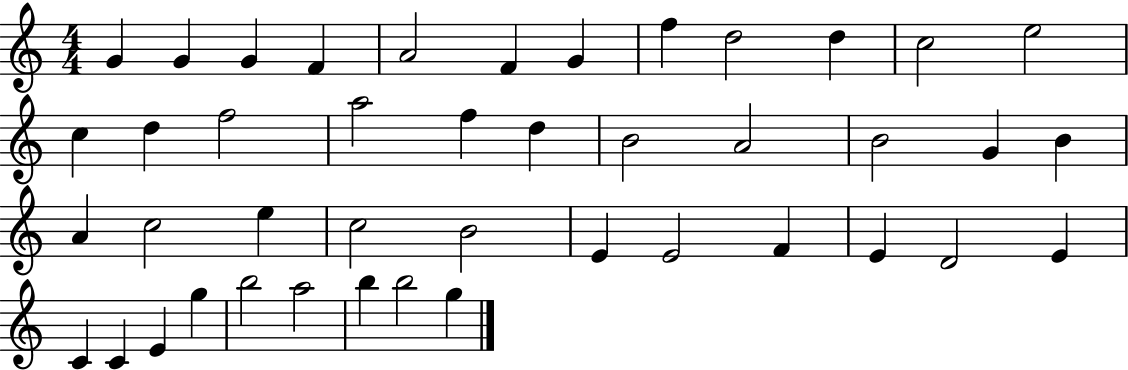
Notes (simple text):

G4/q G4/q G4/q F4/q A4/h F4/q G4/q F5/q D5/h D5/q C5/h E5/h C5/q D5/q F5/h A5/h F5/q D5/q B4/h A4/h B4/h G4/q B4/q A4/q C5/h E5/q C5/h B4/h E4/q E4/h F4/q E4/q D4/h E4/q C4/q C4/q E4/q G5/q B5/h A5/h B5/q B5/h G5/q